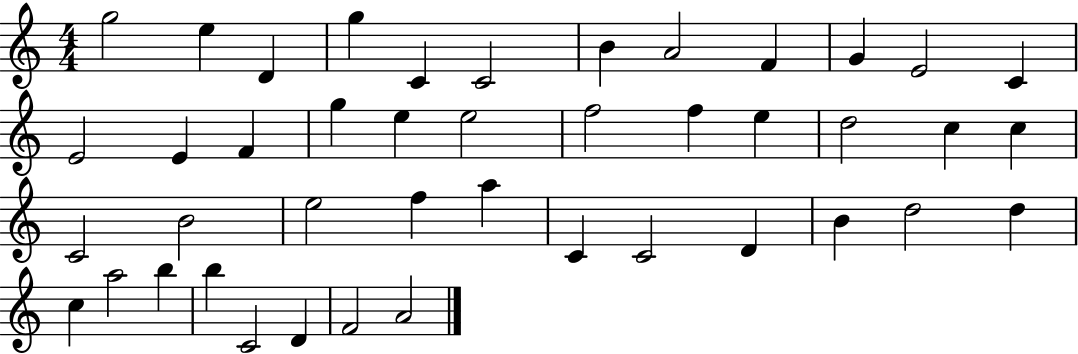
G5/h E5/q D4/q G5/q C4/q C4/h B4/q A4/h F4/q G4/q E4/h C4/q E4/h E4/q F4/q G5/q E5/q E5/h F5/h F5/q E5/q D5/h C5/q C5/q C4/h B4/h E5/h F5/q A5/q C4/q C4/h D4/q B4/q D5/h D5/q C5/q A5/h B5/q B5/q C4/h D4/q F4/h A4/h